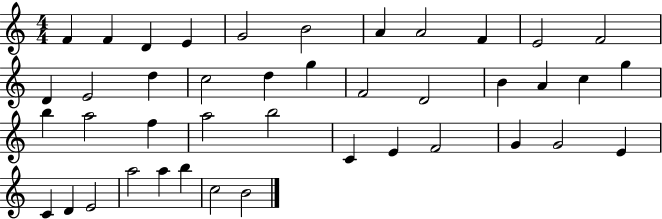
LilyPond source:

{
  \clef treble
  \numericTimeSignature
  \time 4/4
  \key c \major
  f'4 f'4 d'4 e'4 | g'2 b'2 | a'4 a'2 f'4 | e'2 f'2 | \break d'4 e'2 d''4 | c''2 d''4 g''4 | f'2 d'2 | b'4 a'4 c''4 g''4 | \break b''4 a''2 f''4 | a''2 b''2 | c'4 e'4 f'2 | g'4 g'2 e'4 | \break c'4 d'4 e'2 | a''2 a''4 b''4 | c''2 b'2 | \bar "|."
}